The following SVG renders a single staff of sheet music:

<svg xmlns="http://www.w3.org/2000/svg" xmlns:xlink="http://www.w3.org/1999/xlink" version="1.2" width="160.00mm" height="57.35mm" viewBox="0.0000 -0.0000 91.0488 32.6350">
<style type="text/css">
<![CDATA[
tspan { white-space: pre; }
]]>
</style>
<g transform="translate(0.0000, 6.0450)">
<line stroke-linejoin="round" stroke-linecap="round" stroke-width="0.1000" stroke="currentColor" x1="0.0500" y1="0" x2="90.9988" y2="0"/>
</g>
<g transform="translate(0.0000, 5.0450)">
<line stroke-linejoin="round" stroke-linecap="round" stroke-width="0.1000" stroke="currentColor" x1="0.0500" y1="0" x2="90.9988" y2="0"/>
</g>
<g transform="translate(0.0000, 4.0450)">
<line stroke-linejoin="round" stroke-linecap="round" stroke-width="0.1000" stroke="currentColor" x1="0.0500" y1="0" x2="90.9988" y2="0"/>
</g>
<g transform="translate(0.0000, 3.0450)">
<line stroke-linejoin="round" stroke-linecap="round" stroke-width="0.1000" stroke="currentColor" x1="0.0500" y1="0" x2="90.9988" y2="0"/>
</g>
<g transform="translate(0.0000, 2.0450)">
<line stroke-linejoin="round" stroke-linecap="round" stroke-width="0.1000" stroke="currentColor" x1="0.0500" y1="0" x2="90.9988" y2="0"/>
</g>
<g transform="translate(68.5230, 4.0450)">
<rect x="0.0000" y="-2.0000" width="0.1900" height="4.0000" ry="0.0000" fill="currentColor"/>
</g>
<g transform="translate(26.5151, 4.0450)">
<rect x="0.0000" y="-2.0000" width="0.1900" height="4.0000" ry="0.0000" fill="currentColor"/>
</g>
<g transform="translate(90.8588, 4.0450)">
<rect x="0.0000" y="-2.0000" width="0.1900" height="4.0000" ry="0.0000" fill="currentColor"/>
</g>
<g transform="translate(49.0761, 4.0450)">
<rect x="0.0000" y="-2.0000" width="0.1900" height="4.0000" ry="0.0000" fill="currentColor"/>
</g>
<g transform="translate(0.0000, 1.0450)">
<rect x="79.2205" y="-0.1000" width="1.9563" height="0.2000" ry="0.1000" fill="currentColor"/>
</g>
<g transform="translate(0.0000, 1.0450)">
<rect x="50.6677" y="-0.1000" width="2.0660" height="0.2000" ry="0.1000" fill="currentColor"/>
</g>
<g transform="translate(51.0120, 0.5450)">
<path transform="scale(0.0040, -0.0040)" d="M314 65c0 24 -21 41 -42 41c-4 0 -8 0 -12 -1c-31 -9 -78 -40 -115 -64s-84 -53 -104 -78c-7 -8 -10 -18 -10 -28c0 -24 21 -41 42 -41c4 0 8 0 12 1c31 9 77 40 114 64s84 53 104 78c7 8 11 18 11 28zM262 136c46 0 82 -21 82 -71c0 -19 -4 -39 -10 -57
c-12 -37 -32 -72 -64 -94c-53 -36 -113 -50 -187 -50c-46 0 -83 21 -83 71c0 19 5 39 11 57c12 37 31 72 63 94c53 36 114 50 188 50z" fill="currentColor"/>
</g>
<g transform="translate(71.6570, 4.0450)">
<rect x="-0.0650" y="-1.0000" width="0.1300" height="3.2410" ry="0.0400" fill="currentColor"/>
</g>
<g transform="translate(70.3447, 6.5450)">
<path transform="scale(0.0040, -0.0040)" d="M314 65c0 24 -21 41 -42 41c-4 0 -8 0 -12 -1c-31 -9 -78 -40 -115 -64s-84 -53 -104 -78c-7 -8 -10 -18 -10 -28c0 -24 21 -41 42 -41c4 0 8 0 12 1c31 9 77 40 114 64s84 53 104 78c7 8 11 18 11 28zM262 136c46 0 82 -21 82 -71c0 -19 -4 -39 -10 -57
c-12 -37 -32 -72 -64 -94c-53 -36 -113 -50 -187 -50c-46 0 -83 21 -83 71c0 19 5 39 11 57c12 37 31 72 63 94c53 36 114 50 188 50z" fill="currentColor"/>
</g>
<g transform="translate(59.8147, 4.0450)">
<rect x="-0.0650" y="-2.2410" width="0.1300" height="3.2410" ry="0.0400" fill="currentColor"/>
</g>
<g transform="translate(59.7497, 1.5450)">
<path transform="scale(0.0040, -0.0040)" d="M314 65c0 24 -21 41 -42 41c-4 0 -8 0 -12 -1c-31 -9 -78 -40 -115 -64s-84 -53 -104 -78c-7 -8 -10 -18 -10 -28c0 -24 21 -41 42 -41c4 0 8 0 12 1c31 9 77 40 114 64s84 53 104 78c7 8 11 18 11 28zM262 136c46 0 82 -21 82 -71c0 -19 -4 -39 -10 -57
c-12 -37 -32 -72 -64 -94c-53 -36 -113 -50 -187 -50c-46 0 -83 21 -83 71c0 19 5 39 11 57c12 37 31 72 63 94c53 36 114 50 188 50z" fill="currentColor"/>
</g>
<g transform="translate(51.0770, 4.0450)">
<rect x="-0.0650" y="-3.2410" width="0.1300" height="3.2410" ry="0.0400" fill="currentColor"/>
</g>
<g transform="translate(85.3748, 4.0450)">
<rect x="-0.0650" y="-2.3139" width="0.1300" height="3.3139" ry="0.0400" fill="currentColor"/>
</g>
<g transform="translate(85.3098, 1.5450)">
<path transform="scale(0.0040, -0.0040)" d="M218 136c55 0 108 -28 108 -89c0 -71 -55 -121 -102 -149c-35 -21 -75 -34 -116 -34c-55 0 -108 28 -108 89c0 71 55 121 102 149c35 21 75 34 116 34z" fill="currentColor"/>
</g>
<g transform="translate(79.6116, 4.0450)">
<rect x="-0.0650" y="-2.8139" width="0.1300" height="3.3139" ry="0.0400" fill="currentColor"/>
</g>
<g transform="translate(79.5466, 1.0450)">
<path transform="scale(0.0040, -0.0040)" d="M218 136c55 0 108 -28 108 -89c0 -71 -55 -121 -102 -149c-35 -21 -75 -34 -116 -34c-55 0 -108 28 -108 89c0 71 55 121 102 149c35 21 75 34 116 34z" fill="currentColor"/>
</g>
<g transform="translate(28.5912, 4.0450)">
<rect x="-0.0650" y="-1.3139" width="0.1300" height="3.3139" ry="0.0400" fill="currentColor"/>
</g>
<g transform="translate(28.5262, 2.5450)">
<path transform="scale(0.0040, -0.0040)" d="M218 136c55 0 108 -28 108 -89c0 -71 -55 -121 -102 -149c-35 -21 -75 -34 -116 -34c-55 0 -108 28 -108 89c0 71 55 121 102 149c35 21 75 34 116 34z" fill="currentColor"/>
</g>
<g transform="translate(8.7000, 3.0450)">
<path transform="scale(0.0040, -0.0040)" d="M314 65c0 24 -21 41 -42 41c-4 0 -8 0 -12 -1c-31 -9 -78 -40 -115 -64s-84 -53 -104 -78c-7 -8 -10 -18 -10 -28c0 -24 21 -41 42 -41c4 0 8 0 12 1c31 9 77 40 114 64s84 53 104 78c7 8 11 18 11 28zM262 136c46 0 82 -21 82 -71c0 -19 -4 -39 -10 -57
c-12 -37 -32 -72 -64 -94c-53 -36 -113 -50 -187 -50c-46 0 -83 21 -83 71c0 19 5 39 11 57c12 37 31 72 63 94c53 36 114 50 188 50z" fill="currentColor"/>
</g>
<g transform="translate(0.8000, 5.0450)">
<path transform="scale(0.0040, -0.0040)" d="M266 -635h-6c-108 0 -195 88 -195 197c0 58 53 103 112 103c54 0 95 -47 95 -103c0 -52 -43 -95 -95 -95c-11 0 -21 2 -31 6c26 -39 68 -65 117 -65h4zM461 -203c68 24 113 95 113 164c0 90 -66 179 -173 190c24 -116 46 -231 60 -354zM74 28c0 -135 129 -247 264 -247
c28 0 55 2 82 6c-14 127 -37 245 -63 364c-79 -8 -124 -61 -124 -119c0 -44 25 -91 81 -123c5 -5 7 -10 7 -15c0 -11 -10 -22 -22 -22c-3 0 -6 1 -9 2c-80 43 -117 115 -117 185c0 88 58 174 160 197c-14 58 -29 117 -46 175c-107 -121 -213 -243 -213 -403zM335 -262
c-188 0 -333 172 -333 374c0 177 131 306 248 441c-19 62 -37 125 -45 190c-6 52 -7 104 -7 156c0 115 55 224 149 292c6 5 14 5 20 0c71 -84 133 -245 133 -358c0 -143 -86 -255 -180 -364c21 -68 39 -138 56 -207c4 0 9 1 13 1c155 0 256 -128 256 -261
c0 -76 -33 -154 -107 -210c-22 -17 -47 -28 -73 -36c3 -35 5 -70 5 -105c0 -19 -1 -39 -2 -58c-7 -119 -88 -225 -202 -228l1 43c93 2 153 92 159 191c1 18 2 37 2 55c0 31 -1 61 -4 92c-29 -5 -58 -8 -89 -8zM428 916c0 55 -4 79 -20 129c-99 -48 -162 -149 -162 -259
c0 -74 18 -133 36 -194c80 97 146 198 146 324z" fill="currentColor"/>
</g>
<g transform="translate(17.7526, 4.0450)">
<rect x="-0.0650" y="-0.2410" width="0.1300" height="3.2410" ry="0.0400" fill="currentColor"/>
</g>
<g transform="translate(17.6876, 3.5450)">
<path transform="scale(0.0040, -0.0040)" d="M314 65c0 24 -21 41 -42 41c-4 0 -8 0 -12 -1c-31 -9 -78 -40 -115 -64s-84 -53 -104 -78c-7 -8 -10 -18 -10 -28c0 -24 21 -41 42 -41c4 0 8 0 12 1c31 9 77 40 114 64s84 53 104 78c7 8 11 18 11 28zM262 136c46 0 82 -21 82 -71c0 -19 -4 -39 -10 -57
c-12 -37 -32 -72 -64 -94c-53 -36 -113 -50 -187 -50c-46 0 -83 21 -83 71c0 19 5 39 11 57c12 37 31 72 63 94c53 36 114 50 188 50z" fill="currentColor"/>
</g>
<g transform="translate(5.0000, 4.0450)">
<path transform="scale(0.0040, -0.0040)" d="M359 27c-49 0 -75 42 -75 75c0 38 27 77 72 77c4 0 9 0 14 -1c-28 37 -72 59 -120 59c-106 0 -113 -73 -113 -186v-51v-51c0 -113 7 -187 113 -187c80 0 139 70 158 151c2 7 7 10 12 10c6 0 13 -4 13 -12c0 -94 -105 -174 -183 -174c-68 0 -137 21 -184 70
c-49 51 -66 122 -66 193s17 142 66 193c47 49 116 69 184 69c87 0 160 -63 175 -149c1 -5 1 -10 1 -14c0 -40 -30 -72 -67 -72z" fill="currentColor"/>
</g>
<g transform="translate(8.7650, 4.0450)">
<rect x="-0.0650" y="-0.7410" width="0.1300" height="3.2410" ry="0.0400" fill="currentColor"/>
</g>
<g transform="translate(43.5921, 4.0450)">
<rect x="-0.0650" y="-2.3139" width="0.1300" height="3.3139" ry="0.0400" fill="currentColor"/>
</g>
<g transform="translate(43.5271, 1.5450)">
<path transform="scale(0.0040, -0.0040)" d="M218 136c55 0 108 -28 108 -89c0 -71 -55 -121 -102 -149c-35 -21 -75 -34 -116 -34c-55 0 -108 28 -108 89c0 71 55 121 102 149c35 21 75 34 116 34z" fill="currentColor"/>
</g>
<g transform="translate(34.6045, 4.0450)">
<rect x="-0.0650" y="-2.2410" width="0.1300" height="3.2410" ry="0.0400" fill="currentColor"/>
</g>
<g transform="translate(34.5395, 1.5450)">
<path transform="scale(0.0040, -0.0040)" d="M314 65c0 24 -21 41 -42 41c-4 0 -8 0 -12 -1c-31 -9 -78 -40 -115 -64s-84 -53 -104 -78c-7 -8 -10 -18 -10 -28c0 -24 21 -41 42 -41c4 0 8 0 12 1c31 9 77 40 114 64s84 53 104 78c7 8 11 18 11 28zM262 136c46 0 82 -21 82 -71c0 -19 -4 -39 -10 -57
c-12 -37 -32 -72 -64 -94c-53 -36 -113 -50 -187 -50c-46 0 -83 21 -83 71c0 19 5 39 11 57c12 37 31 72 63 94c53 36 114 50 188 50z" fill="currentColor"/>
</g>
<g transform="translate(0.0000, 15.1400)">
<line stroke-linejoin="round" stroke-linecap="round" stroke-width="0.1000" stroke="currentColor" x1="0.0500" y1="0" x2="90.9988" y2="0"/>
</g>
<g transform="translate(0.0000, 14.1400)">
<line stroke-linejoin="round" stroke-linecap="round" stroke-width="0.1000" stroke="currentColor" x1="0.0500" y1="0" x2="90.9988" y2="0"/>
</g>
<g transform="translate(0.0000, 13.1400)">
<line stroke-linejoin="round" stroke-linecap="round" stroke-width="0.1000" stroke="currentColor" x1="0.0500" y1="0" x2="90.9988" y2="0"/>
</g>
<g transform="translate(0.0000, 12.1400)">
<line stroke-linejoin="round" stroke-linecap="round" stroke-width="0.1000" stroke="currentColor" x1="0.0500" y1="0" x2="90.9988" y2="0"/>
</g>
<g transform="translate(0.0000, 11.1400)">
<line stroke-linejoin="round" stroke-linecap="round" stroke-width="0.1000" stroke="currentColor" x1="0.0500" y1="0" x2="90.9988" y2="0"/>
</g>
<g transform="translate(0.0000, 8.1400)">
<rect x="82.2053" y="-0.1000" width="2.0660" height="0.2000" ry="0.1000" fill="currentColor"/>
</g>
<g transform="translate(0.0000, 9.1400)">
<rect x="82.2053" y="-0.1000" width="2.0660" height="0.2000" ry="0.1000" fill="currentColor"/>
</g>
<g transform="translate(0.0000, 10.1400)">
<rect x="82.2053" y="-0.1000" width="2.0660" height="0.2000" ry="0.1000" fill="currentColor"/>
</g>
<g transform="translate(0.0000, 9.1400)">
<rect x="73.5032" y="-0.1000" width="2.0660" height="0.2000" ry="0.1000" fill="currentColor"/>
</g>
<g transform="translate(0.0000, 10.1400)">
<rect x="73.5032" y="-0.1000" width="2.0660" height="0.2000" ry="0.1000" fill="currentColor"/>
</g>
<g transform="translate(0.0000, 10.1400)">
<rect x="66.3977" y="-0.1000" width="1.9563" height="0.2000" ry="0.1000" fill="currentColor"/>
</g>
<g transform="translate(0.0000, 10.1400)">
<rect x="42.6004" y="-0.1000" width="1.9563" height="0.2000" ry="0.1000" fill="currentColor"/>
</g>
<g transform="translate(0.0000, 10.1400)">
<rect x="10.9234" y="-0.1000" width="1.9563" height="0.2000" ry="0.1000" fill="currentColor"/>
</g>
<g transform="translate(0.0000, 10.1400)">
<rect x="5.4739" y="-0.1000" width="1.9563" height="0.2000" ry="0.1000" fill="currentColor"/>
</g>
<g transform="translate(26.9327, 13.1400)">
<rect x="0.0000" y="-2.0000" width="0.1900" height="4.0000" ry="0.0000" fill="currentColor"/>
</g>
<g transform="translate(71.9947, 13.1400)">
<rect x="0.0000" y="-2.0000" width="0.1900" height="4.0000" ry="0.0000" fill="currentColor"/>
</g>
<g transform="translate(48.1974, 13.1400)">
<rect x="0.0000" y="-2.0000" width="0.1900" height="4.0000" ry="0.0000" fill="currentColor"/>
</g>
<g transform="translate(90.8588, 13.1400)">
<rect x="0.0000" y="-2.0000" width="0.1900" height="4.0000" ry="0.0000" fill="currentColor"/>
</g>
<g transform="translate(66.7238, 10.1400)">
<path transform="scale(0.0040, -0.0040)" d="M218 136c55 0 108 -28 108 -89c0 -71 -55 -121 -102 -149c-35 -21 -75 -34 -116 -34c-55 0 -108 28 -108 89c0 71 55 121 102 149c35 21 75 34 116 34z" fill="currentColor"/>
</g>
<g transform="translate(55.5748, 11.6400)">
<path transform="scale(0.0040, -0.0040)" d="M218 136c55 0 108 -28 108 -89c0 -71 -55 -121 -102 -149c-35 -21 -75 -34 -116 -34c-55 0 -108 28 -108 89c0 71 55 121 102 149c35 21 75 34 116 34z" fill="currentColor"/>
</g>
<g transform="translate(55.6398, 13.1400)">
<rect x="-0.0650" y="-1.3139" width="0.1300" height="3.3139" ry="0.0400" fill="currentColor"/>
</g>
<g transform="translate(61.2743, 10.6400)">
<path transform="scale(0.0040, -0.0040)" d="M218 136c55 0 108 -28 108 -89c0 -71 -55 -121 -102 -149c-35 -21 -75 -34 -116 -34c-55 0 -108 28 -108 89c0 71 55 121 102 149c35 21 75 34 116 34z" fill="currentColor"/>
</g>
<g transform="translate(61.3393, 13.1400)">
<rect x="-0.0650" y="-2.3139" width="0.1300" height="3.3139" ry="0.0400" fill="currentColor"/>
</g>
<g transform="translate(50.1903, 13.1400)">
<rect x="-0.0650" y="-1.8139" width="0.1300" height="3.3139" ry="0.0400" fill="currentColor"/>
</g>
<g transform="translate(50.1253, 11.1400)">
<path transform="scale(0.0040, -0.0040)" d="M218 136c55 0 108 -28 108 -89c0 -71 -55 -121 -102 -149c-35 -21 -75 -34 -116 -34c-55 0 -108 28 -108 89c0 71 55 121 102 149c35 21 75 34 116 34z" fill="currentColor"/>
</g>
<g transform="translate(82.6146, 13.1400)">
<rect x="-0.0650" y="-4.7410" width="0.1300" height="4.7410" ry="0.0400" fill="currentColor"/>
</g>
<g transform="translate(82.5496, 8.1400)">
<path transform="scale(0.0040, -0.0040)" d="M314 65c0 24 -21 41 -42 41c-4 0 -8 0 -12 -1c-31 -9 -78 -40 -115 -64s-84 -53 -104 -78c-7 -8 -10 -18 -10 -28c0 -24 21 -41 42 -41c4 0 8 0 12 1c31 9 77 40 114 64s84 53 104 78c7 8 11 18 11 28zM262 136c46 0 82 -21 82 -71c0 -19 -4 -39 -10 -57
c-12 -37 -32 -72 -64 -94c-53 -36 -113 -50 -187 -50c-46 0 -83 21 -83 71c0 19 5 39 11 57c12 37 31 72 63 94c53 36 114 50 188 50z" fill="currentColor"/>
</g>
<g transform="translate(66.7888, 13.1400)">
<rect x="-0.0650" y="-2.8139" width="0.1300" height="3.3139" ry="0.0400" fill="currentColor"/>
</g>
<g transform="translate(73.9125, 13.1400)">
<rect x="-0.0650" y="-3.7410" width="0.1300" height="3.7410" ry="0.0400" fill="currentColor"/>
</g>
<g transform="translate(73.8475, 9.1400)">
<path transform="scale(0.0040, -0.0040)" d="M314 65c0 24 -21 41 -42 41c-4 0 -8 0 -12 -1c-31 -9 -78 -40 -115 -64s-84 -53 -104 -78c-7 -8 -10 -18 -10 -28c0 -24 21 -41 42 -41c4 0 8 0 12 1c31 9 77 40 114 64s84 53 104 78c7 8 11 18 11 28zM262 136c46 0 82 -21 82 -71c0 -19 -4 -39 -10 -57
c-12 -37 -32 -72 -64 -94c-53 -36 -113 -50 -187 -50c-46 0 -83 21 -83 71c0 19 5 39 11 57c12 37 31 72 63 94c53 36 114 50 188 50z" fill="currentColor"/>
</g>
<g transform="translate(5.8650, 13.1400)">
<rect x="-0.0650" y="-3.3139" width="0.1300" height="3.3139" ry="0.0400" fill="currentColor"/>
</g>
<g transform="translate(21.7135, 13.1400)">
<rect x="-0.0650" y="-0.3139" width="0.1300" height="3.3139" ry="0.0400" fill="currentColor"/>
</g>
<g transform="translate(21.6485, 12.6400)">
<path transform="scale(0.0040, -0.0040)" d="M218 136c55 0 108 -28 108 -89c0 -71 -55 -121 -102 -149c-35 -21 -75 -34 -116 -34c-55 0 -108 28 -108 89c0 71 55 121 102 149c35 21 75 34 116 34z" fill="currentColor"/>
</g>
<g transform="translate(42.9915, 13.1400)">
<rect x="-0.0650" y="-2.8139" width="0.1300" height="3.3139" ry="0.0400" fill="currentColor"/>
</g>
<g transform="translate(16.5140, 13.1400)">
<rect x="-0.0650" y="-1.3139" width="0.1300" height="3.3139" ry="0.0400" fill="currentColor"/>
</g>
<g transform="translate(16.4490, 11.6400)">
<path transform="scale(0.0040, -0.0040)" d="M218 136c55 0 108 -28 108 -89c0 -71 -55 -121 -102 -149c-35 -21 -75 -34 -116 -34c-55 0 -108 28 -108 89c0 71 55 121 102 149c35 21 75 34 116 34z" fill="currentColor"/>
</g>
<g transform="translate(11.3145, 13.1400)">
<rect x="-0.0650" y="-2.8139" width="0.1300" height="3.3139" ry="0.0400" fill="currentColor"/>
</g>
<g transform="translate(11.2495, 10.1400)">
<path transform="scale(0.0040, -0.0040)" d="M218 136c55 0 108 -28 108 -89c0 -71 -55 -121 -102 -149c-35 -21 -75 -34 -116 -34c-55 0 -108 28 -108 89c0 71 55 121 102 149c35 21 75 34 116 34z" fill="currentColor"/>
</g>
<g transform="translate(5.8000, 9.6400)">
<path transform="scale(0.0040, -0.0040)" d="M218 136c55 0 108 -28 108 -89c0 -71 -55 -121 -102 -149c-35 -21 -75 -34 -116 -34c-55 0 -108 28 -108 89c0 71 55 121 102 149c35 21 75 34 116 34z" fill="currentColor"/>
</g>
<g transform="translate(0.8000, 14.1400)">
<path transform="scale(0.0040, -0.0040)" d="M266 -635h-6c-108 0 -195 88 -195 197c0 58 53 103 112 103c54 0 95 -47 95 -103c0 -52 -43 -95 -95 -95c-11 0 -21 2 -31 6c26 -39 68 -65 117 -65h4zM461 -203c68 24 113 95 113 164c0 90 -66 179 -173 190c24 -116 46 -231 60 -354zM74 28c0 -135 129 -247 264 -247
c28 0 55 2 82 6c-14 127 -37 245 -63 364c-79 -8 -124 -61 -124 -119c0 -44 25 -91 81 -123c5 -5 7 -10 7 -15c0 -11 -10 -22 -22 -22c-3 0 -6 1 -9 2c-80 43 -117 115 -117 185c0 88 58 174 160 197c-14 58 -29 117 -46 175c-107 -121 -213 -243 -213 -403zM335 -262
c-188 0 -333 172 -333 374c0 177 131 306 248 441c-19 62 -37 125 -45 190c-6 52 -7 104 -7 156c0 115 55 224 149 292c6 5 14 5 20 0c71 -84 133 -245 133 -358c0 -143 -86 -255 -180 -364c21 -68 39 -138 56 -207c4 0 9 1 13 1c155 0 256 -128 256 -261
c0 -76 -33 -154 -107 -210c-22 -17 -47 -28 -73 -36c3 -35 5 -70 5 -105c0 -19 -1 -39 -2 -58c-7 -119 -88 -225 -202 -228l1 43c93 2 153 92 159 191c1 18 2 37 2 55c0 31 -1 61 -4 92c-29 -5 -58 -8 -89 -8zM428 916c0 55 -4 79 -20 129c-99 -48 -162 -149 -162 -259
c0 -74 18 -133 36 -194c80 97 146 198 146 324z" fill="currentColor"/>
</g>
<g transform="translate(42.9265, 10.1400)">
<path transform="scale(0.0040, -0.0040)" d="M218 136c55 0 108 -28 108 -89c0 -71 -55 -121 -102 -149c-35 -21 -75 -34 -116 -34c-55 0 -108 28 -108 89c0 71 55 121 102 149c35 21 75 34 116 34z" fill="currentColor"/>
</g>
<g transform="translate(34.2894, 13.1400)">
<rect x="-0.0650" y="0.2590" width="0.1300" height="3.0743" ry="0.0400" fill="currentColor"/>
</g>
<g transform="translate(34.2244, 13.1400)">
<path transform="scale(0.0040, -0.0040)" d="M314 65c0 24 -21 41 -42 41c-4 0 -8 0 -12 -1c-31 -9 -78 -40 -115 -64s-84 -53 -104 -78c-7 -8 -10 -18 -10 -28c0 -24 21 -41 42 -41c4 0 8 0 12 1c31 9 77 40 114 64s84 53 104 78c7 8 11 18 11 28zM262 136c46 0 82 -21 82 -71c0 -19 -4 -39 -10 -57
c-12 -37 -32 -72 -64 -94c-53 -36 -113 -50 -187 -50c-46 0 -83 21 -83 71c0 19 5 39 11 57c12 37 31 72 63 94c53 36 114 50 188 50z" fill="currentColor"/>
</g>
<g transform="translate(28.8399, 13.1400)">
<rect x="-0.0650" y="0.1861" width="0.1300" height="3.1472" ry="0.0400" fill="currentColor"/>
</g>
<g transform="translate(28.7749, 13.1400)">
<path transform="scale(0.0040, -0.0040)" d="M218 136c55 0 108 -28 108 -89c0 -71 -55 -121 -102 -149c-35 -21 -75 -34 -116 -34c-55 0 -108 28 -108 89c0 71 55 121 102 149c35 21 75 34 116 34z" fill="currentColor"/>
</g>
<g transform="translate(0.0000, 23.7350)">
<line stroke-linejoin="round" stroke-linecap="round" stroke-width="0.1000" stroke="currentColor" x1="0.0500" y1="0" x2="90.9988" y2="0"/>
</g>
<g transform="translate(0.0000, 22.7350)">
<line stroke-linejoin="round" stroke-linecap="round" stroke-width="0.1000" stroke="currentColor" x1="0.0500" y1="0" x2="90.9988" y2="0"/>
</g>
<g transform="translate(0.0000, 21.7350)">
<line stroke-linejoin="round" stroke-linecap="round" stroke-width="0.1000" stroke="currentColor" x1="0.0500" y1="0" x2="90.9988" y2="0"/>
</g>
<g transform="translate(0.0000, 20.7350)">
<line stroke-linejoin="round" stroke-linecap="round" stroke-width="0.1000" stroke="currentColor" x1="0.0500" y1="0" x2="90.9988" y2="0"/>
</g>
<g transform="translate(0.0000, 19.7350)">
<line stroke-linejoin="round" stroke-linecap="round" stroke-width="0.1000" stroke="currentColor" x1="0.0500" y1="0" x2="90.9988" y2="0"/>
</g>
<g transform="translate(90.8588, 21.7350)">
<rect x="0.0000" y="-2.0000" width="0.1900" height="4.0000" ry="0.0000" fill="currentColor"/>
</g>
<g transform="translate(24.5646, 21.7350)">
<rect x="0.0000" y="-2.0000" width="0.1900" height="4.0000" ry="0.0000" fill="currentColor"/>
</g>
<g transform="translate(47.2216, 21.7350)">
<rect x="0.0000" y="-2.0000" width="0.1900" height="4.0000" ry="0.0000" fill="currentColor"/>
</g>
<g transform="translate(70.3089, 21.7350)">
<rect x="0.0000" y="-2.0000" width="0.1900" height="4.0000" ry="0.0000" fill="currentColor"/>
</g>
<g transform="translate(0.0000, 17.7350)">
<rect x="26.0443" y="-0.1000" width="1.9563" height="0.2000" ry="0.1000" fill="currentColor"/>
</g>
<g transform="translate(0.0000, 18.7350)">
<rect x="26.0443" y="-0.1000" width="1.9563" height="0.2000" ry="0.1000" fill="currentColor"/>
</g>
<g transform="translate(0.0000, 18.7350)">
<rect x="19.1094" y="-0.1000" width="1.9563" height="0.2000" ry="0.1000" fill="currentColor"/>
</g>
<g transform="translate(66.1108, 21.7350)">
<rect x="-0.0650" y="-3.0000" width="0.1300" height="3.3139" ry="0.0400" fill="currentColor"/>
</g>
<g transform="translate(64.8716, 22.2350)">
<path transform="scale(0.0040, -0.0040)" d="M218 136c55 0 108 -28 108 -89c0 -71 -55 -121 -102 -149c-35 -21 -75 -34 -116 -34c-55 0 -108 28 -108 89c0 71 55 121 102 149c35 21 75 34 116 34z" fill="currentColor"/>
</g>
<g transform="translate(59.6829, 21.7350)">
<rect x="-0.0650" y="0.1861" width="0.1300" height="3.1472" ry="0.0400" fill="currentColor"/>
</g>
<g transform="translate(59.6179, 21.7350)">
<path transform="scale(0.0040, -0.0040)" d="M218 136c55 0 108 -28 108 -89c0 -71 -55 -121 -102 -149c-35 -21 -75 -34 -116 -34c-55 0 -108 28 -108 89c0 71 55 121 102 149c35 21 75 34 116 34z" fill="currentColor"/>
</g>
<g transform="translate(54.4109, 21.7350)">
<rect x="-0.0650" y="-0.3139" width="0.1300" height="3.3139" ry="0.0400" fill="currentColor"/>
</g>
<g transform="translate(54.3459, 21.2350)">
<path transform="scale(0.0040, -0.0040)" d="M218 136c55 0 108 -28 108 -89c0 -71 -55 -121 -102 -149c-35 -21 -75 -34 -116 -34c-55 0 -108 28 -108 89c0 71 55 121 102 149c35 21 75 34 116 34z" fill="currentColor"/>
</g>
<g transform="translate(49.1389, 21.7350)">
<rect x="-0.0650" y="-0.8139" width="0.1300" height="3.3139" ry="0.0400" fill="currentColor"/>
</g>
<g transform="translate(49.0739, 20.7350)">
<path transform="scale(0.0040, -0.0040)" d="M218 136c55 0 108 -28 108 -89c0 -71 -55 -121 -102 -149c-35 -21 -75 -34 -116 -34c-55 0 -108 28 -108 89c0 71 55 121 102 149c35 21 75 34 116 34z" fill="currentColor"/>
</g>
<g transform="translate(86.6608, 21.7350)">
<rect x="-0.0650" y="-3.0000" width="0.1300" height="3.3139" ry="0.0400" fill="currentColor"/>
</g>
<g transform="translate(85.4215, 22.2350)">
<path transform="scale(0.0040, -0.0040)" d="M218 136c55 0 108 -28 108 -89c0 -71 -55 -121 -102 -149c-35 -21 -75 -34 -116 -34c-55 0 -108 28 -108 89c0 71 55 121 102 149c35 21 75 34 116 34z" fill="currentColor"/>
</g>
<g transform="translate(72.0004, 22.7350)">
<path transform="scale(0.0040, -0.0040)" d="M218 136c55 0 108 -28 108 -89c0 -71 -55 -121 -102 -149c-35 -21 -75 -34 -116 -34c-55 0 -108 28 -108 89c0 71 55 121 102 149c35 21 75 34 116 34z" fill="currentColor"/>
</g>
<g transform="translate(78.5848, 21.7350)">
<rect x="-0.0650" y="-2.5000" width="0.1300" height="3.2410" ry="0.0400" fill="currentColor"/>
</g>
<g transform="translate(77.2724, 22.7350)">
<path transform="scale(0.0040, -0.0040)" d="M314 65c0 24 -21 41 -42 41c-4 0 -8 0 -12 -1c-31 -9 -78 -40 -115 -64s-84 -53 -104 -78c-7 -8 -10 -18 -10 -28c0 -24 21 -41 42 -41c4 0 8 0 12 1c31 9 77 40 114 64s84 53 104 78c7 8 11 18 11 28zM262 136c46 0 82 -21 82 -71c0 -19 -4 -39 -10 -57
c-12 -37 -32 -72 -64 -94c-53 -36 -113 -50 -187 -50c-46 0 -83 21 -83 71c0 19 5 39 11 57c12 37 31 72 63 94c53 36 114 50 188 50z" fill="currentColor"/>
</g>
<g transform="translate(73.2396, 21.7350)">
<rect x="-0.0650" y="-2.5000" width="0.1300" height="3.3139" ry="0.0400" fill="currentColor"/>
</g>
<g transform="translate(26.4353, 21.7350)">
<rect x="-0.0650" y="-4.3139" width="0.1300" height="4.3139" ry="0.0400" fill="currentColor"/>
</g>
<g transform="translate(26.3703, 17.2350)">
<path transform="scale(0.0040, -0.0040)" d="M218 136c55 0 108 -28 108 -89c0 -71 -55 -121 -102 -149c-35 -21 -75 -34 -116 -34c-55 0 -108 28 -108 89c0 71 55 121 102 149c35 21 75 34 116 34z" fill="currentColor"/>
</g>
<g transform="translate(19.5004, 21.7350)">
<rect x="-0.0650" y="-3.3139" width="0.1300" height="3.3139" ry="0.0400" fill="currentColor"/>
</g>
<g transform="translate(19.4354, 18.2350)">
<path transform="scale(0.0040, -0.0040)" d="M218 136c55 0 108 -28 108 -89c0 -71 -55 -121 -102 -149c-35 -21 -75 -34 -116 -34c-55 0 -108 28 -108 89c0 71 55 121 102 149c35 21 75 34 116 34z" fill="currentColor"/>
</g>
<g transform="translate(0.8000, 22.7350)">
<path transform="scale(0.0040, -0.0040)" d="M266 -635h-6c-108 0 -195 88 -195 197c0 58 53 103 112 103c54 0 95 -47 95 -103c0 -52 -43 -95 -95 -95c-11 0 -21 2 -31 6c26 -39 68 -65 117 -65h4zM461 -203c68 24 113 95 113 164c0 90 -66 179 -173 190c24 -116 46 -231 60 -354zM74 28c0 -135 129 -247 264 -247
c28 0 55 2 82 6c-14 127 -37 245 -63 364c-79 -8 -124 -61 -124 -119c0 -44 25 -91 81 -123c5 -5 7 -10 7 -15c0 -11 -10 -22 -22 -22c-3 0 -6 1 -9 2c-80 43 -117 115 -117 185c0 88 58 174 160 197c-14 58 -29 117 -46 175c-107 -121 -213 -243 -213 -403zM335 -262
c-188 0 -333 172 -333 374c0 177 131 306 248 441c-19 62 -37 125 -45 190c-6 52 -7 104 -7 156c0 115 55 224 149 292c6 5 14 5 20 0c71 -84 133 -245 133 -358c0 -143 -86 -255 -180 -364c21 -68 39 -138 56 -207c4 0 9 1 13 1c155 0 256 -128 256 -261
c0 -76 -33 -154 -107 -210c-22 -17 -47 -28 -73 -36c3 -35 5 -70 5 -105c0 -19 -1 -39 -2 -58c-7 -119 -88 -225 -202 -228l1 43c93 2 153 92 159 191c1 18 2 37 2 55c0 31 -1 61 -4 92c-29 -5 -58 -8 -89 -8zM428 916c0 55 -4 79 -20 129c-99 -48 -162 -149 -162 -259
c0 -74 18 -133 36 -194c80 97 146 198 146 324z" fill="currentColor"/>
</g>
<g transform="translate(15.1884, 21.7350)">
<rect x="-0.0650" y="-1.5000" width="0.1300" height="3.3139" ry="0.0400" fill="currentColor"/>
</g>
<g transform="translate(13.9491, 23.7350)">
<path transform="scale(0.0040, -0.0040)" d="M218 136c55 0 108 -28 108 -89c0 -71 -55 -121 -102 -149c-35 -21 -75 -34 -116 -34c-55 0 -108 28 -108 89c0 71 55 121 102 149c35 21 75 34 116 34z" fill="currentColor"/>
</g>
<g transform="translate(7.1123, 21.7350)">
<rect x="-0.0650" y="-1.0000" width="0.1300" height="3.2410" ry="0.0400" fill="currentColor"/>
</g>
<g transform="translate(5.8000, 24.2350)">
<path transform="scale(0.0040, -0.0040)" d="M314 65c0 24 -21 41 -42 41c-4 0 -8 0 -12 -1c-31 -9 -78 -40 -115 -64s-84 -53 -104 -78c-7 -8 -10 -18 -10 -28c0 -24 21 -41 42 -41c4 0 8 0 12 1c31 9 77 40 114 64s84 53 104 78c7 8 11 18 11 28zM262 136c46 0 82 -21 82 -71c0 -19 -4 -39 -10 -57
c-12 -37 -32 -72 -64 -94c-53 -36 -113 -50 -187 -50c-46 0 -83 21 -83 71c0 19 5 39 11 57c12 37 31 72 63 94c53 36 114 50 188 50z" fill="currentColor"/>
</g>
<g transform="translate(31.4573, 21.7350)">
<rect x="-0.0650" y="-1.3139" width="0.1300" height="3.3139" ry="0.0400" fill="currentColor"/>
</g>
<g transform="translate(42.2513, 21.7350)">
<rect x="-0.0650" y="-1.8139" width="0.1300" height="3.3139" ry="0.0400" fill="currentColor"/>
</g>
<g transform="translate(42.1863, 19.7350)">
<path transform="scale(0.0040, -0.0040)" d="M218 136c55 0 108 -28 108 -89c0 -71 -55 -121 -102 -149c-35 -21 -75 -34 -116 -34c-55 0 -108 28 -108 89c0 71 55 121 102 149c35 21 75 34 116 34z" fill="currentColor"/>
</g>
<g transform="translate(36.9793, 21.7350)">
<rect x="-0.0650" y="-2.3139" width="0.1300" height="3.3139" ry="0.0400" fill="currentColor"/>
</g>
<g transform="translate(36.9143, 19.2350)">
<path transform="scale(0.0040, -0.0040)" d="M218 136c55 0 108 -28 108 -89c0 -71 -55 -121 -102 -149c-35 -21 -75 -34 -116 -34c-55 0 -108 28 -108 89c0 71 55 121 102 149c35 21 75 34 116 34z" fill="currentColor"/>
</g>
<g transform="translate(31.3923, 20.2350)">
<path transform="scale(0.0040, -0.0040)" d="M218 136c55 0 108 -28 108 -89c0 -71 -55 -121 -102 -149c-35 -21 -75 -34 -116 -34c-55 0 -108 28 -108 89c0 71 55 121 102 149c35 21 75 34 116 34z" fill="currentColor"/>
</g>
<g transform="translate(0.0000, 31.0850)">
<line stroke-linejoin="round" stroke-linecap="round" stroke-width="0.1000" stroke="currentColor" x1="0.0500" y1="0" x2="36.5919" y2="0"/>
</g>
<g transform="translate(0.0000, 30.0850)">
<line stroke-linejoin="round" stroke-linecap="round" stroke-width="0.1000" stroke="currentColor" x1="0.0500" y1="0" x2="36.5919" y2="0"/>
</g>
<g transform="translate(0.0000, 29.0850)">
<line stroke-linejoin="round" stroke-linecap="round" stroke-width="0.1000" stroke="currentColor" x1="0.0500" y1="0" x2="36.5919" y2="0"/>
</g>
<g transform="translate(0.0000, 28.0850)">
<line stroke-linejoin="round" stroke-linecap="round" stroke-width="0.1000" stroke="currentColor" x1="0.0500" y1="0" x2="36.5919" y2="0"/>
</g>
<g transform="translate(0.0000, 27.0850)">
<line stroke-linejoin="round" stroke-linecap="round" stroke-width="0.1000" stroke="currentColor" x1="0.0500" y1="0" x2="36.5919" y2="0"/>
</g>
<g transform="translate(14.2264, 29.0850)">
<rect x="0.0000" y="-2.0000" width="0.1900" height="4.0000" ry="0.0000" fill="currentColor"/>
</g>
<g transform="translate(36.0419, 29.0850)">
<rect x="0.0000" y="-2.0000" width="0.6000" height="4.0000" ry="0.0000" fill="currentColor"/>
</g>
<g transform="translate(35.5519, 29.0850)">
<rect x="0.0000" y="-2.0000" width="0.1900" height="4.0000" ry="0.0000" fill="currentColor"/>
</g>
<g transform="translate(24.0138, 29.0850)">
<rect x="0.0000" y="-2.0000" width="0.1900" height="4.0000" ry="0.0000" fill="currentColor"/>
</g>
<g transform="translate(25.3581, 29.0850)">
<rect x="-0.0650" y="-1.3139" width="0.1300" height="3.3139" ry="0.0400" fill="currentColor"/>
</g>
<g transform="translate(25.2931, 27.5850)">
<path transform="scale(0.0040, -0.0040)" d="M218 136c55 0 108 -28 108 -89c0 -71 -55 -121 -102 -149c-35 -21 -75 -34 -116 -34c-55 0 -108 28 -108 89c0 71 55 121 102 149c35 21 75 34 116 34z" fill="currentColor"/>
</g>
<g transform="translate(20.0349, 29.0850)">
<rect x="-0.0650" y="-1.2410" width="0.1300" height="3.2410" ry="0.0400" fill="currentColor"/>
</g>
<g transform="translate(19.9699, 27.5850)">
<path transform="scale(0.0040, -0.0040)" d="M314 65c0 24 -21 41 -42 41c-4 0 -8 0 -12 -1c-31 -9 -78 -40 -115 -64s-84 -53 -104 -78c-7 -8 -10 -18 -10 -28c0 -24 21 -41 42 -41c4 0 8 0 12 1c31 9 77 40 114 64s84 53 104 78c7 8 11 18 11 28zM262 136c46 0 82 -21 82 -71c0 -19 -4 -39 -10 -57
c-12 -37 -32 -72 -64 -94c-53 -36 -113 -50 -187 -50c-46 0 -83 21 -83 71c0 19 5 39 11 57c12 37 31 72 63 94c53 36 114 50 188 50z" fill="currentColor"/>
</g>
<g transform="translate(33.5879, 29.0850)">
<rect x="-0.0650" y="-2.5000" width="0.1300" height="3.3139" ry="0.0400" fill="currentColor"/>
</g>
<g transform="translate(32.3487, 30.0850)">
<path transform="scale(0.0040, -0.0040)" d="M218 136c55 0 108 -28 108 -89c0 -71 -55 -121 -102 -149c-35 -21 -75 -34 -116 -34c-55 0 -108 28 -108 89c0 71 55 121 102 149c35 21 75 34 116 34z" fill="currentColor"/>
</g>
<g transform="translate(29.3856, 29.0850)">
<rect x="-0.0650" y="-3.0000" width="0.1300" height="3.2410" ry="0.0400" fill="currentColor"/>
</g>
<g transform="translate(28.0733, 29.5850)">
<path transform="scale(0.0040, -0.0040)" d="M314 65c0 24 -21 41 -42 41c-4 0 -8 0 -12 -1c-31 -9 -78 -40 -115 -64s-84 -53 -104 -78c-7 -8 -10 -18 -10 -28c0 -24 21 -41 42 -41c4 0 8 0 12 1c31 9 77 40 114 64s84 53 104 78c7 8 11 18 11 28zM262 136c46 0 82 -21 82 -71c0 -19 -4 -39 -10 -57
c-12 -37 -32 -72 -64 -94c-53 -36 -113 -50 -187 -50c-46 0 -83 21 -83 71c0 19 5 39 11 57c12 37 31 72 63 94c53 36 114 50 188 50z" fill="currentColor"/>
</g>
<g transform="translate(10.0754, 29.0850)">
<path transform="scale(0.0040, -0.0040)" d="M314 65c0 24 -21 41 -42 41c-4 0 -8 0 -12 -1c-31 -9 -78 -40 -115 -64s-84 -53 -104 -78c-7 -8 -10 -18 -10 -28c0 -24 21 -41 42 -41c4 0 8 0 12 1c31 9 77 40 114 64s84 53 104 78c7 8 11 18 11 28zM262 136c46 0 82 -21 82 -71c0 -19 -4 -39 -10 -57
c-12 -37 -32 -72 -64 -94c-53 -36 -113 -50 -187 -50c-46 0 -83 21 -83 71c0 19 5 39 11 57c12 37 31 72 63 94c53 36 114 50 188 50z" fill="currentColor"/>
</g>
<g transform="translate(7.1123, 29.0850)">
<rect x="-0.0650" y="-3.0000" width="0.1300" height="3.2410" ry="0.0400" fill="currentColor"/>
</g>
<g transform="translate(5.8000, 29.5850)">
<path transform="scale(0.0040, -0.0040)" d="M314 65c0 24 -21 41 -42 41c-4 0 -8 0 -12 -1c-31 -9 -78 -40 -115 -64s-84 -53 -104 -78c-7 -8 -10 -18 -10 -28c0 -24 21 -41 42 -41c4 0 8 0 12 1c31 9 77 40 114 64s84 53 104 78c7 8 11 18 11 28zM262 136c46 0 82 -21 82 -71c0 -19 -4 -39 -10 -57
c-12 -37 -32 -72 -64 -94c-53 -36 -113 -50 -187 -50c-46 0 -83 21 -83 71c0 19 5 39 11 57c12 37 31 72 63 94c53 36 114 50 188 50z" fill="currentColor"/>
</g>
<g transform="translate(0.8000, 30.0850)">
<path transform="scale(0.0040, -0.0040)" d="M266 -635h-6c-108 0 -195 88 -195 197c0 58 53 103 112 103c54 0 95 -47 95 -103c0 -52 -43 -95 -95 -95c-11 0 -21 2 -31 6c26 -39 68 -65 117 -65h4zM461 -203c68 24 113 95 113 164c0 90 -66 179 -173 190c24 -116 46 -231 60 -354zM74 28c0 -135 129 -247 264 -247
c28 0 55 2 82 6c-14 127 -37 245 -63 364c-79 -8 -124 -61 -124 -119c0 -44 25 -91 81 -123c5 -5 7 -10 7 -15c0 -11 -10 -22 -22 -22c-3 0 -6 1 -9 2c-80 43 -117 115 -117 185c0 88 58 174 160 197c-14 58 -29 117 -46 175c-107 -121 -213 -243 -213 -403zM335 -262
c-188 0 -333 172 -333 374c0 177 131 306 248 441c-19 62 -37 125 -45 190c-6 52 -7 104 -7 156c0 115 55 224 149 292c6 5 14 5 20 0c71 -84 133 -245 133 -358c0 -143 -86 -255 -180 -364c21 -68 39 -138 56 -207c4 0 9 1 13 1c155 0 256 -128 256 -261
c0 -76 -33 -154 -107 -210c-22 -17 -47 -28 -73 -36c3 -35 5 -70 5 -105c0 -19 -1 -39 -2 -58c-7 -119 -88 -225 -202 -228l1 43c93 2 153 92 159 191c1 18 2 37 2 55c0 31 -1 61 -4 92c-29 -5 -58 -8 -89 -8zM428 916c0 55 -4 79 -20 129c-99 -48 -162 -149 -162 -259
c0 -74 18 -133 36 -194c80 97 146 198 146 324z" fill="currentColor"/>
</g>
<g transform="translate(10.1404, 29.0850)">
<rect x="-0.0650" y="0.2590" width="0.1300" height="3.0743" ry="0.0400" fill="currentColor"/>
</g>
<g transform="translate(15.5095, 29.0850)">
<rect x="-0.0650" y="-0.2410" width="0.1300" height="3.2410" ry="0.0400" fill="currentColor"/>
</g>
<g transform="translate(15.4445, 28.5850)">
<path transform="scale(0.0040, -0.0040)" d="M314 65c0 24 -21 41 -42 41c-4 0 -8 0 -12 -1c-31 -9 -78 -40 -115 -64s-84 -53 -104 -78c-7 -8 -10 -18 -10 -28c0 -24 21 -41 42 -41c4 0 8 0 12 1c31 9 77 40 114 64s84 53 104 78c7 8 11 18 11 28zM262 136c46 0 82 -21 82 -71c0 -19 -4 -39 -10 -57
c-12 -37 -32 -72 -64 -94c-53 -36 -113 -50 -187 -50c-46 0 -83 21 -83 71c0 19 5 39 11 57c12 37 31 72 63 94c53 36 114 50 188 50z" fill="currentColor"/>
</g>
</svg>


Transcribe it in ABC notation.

X:1
T:
M:C
L:1/8
K:C
d4 c4 | e2 g4 g2 | b4 g4 | D4 a2 g2 |
b2 a2 e2 c2 | B2 B4 a2 | f2 e2 g2 a2 | c'4 e'4 |
D4 E2 b2 | d'2 e2 g2 f2 | d2 c2 B2 A2 | G2 G4 A2 |
A4 B4 | c4 e4 | e2 A4 G2 |]